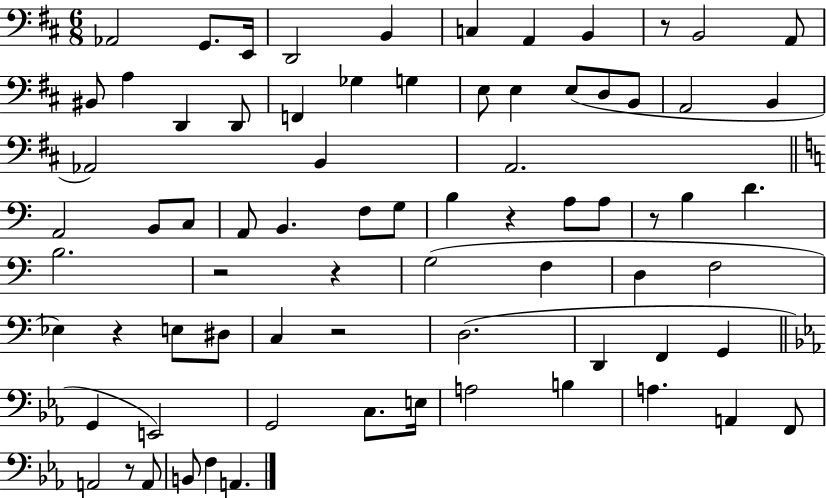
X:1
T:
M:6/8
L:1/8
K:D clef=bass
_A,,4 G,,3/2 E,,/2 | D,,4 B,,2 | =C,2 A,,2 B,,2 | z B,,4 A,, |
^B,, A,2 D,,2 D,, | =F,,2 _G,2 =G,2 | E, E,2 (E, D, B,, | A,,4 B,,2 |
_A,,4) B,,2 | A,,6 ||
K:Am clef=bass
A,,4 B,, C, | A,, B,,3 F, G, | B,2 z2 A, A, | z B,2 D3 |
B,6 | z4 z2 | (G,4 F,2 | D,2 F,4 |
_E,2) z2 =E, ^D, | C,2 z4 | (D,6 | D,,2 F,,2 G,,2 ||
K:Eb clef=bass
G,,2 =E,,4) | G,,4 C,3/2 =E,/2 | =A,4 =B,2 | =A,3 =A,,2 F,, |
=A,,4 z =A,, | =B,, F,2 =A,,3 |]